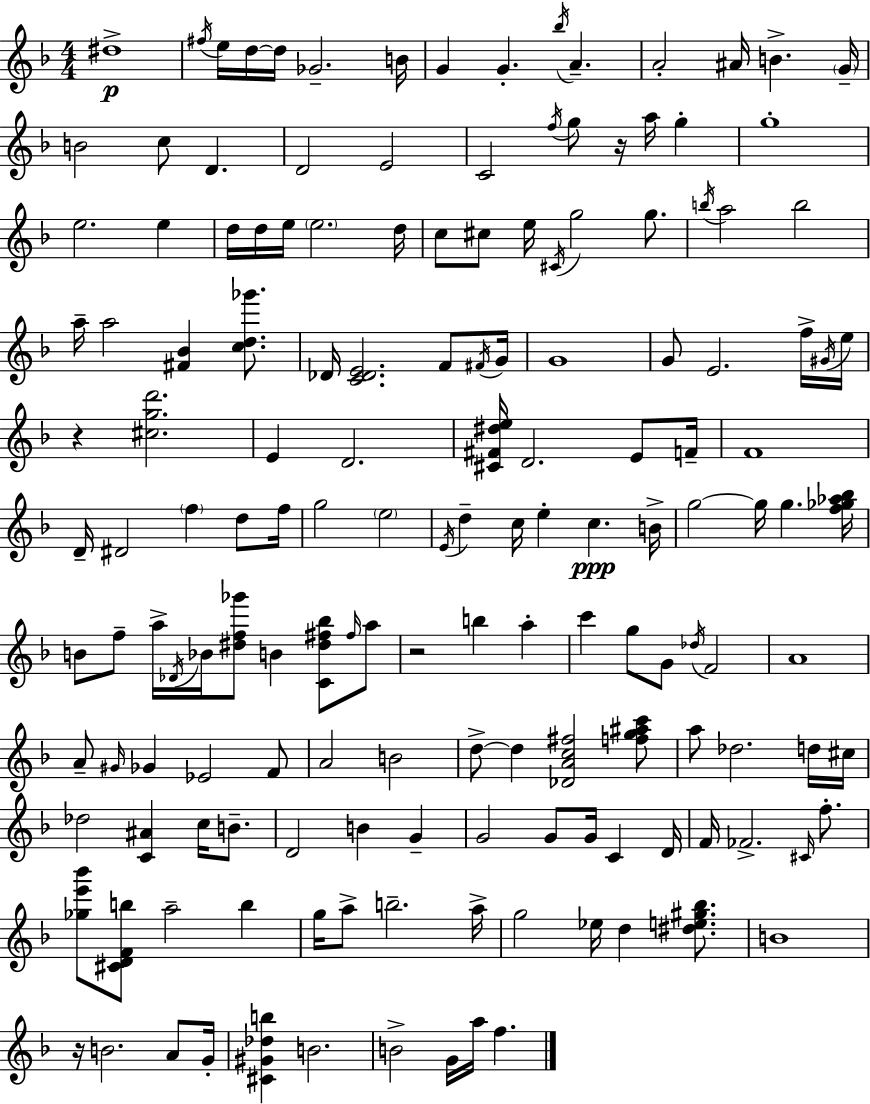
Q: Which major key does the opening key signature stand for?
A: F major